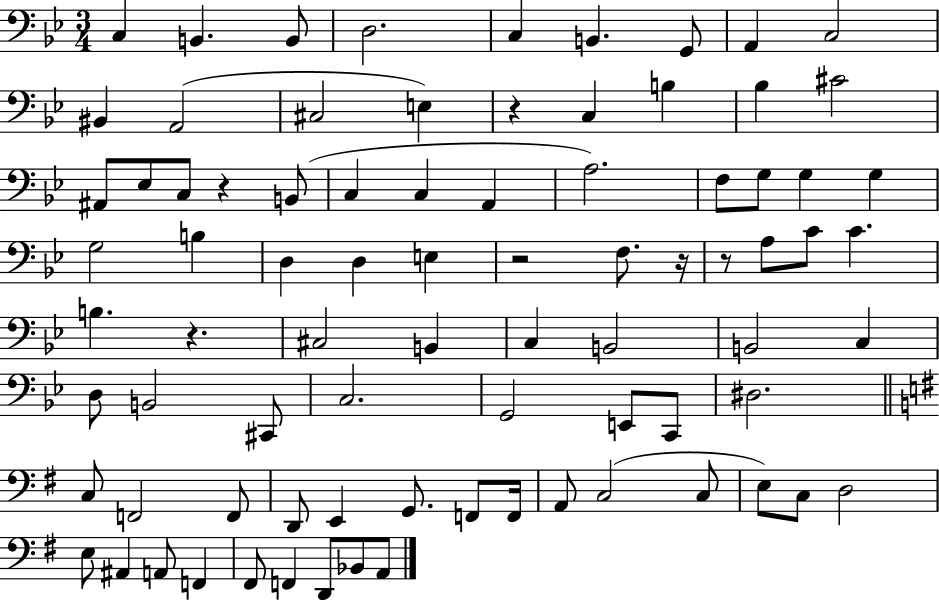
X:1
T:
M:3/4
L:1/8
K:Bb clef=bass
C,2 =B,,3 =B,, | D,6 | C,2 =B,,3 G,, | A,,2 C,4 |
^B,,2 (A,,4 | ^C,4 =E,2) | z2 C,2 =B,2 | B,2 ^C4 |
^A,, E, C, z2 (=B,, | C,2 C,2 A,,2 | A,6) | F, G, G,2 G,2 |
G,4 =B,2 | D,2 D,2 =E,2 | z4 F,3/2 z/2 | z A, C C3 |
=B,3 z3 | ^C,4 =B,,2 | C,2 =B,,4 | =B,,4 C,2 |
D, =B,,4 ^C,, | C,6 | G,,4 =E,, C,, | ^D,6 ||
K:G clef=bass
C, =F,,4 =F,, | D,, E,,2 G,,3/2 =F,, =F,,/2 | A,, (C,4 C, | E,) C, D,4 |
E, ^A,,2 =A,, =F,,2 | F,, =F,,2 D,, _B,, A,, |]